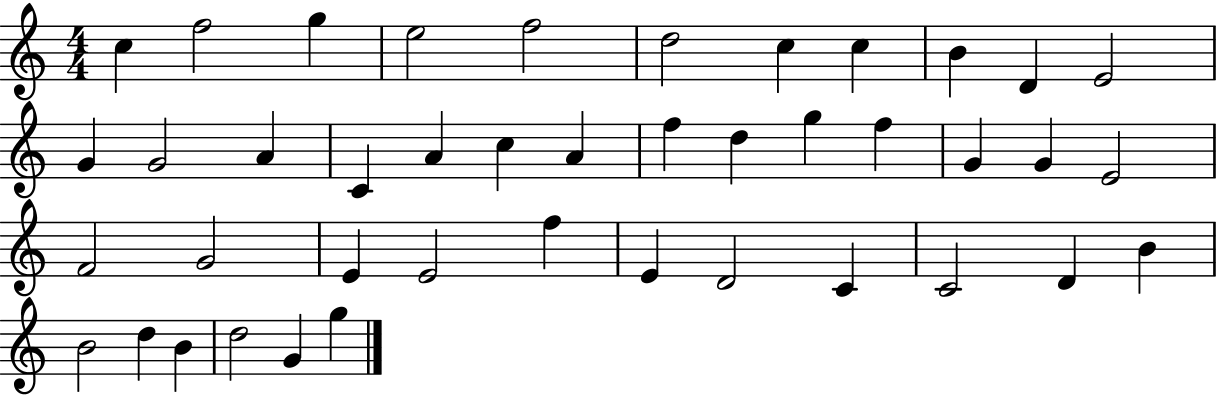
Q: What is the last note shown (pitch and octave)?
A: G5